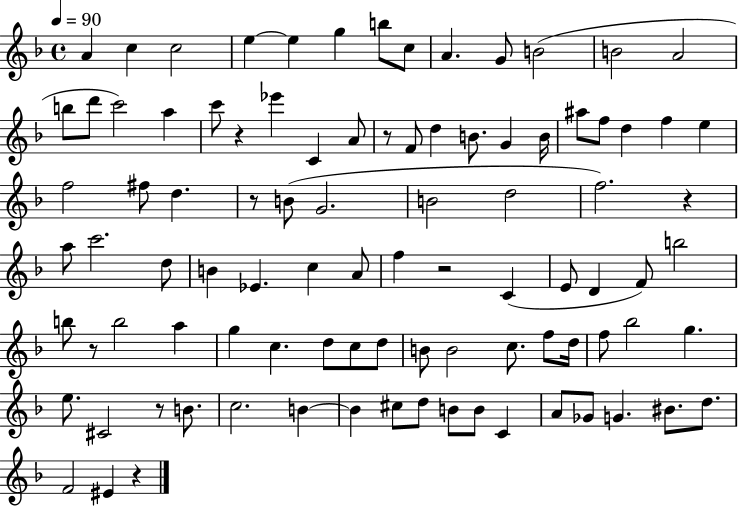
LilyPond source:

{
  \clef treble
  \time 4/4
  \defaultTimeSignature
  \key f \major
  \tempo 4 = 90
  a'4 c''4 c''2 | e''4~ e''4 g''4 b''8 c''8 | a'4. g'8 b'2( | b'2 a'2 | \break b''8 d'''8 c'''2) a''4 | c'''8 r4 ees'''4 c'4 a'8 | r8 f'8 d''4 b'8. g'4 b'16 | ais''8 f''8 d''4 f''4 e''4 | \break f''2 fis''8 d''4. | r8 b'8( g'2. | b'2 d''2 | f''2.) r4 | \break a''8 c'''2. d''8 | b'4 ees'4. c''4 a'8 | f''4 r2 c'4( | e'8 d'4 f'8) b''2 | \break b''8 r8 b''2 a''4 | g''4 c''4. d''8 c''8 d''8 | b'8 b'2 c''8. f''8 d''16 | f''8 bes''2 g''4. | \break e''8. cis'2 r8 b'8. | c''2. b'4~ | b'4 cis''8 d''8 b'8 b'8 c'4 | a'8 ges'8 g'4. bis'8. d''8. | \break f'2 eis'4 r4 | \bar "|."
}